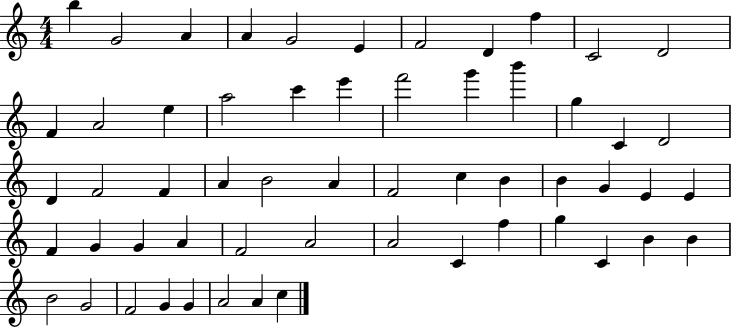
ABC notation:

X:1
T:
M:4/4
L:1/8
K:C
b2 G4 A2 | A2 G4 E2 | F4 D2 f2 | C4 D4 |
F2 A4 e2 | a4 c'2 e'2 | f'4 g'2 b'2 | g2 C2 D4 |
D2 F4 F2 | A2 B4 A2 | F4 c2 B2 | B2 G2 E2 E2 |
F2 G2 G2 A2 | F4 A4 | A4 C2 f2 | g2 C2 B2 B2 |
B4 G4 | F4 G2 G2 | A4 A2 c2 |]